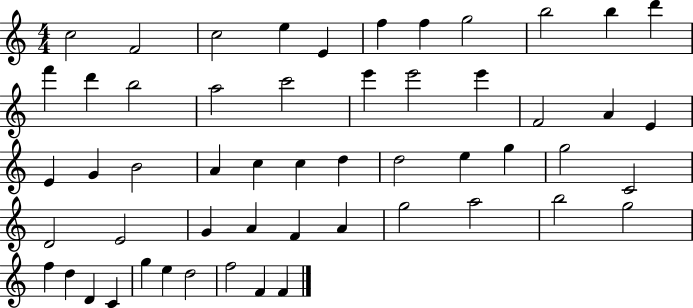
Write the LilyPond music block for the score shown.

{
  \clef treble
  \numericTimeSignature
  \time 4/4
  \key c \major
  c''2 f'2 | c''2 e''4 e'4 | f''4 f''4 g''2 | b''2 b''4 d'''4 | \break f'''4 d'''4 b''2 | a''2 c'''2 | e'''4 e'''2 e'''4 | f'2 a'4 e'4 | \break e'4 g'4 b'2 | a'4 c''4 c''4 d''4 | d''2 e''4 g''4 | g''2 c'2 | \break d'2 e'2 | g'4 a'4 f'4 a'4 | g''2 a''2 | b''2 g''2 | \break f''4 d''4 d'4 c'4 | g''4 e''4 d''2 | f''2 f'4 f'4 | \bar "|."
}